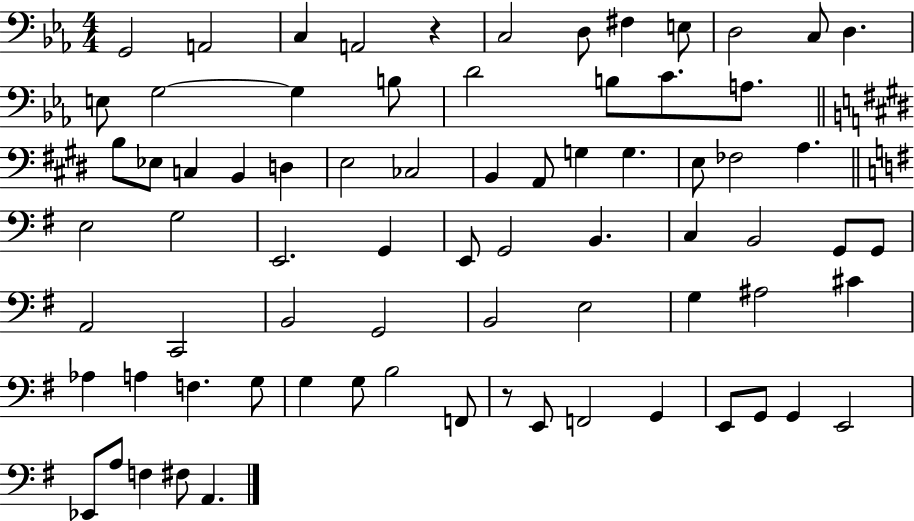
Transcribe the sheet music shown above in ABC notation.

X:1
T:
M:4/4
L:1/8
K:Eb clef=bass
G,,4 =A,,4 | C,2 =A,,4 z2 | C,4 D, ^F,2 =E, | D,4 C, D,3 |
=E, G,4- G,2 =B, | D4 =B, C3/2 =A,3/2 ||
K:E clef=bass
B, _E, =C,2 B,,2 =D,2 | E,4 _C,4 | B,,2 A,, =G,2 =G,3 | E, _F,4 A,3 ||
K:G clef=bass
E,4 G,4 | E,,6 G,,2 | E,, G,,4 B,,3 | C,2 B,,4 G,, G,, |
A,,4 C,,4 | B,,4 G,,4 | B,,4 E,4 | G,2 ^A,4 ^C2 |
_A,2 =A,2 =F,3 G, | G,2 G, B,4 =F,, | z E,, =F,,4 G,,2 | E,, G,, G,,2 E,,4 |
_E,, A, =F,2 ^F, A,,3 |]